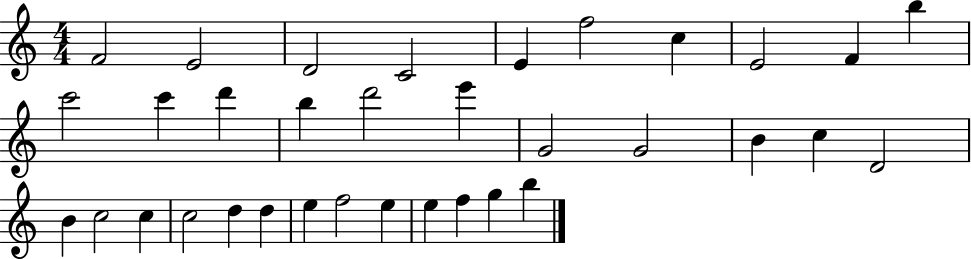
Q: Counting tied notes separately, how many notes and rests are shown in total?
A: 34